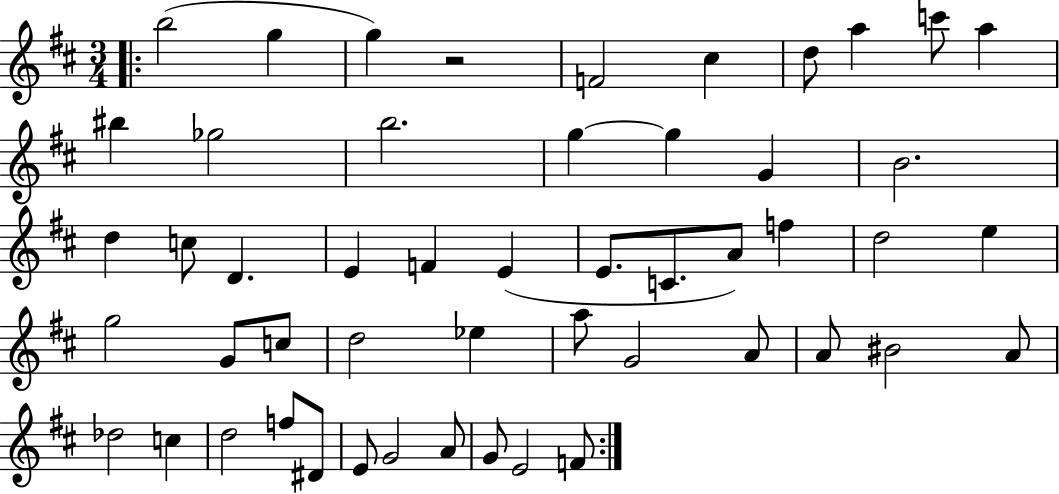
X:1
T:
M:3/4
L:1/8
K:D
|: (b4 g2 | g2) z4 | =F4 c2 | d a2 =c' a2 |
^b2 _g4 | b6 | g2- g2 G2 | B6 |
d2 =c D3 | E2 =F2 (E2 | E3/2 =C3/2 A) =f2 | d4 e2 |
g4 G =c | d4 _e2 | a G4 A | A ^B4 A |
_d4 =c2 | d4 =f ^D | E G4 A | G E4 =F :|